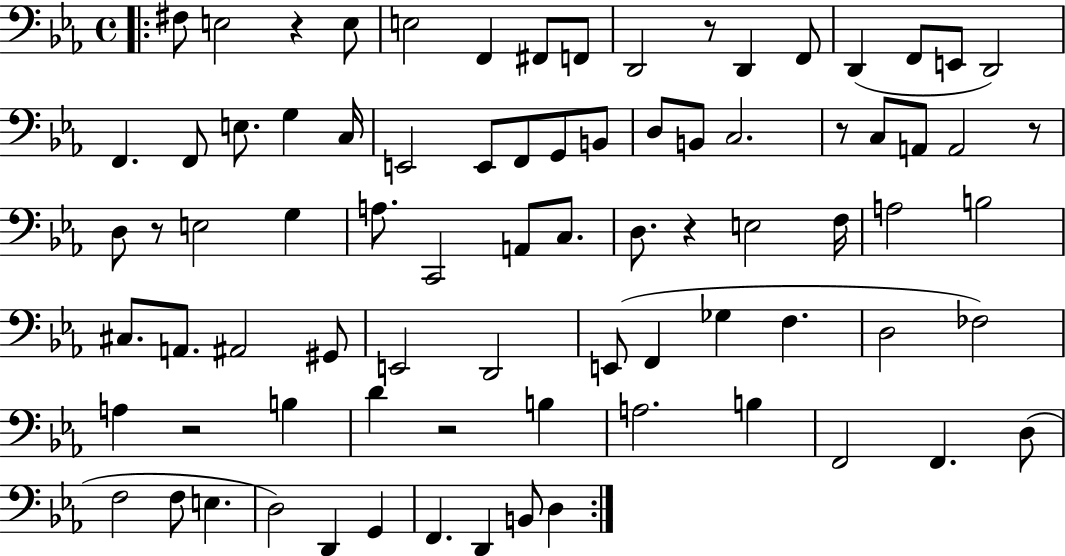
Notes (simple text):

F#3/e E3/h R/q E3/e E3/h F2/q F#2/e F2/e D2/h R/e D2/q F2/e D2/q F2/e E2/e D2/h F2/q. F2/e E3/e. G3/q C3/s E2/h E2/e F2/e G2/e B2/e D3/e B2/e C3/h. R/e C3/e A2/e A2/h R/e D3/e R/e E3/h G3/q A3/e. C2/h A2/e C3/e. D3/e. R/q E3/h F3/s A3/h B3/h C#3/e. A2/e. A#2/h G#2/e E2/h D2/h E2/e F2/q Gb3/q F3/q. D3/h Fb3/h A3/q R/h B3/q D4/q R/h B3/q A3/h. B3/q F2/h F2/q. D3/e F3/h F3/e E3/q. D3/h D2/q G2/q F2/q. D2/q B2/e D3/q